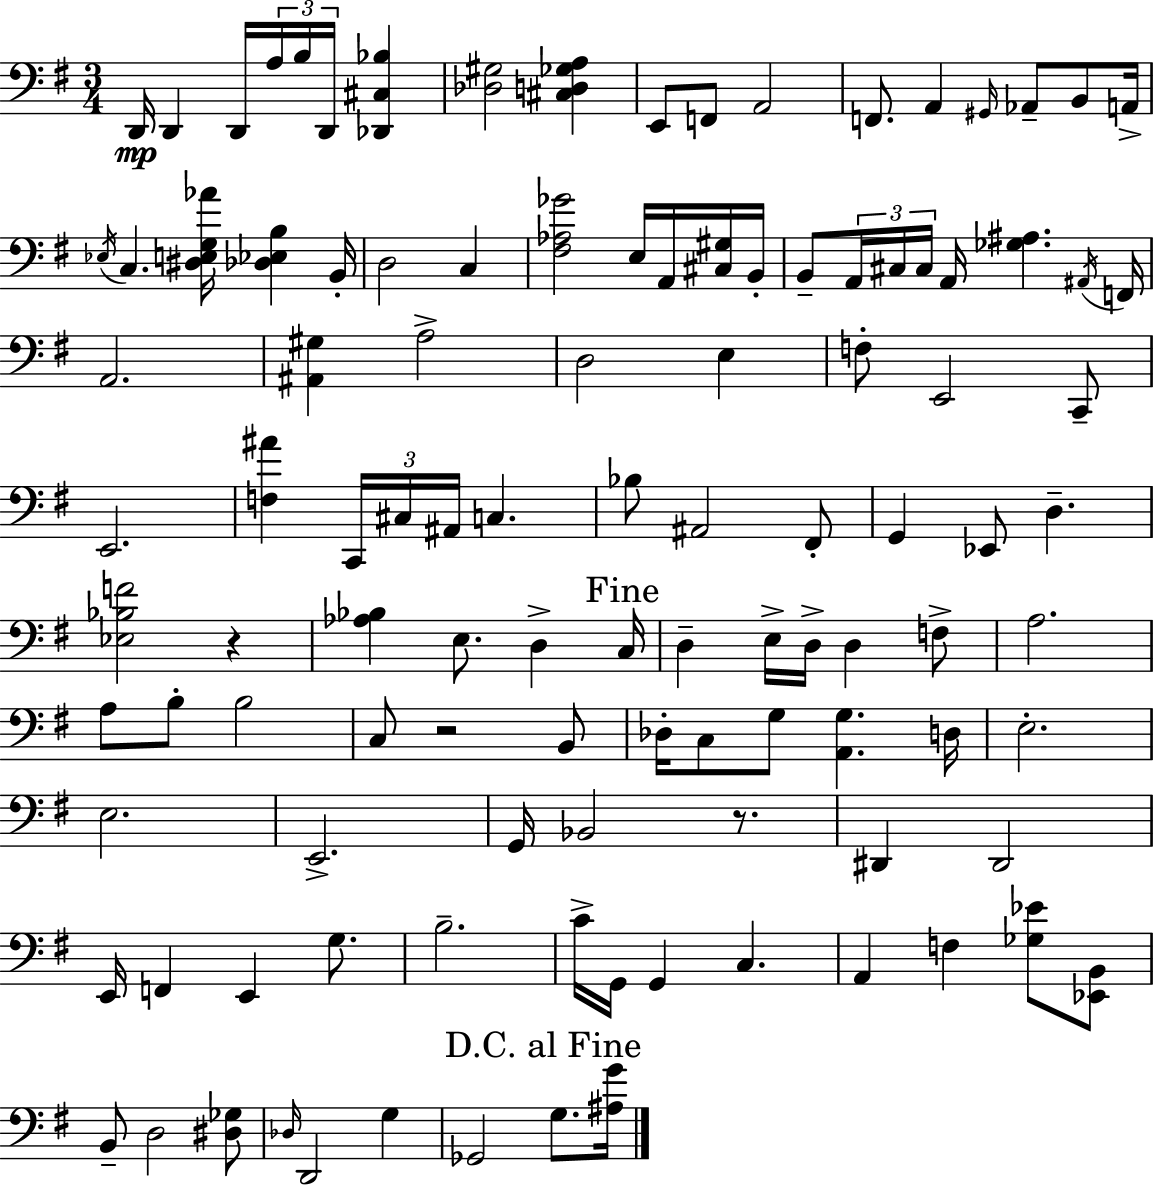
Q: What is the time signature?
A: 3/4